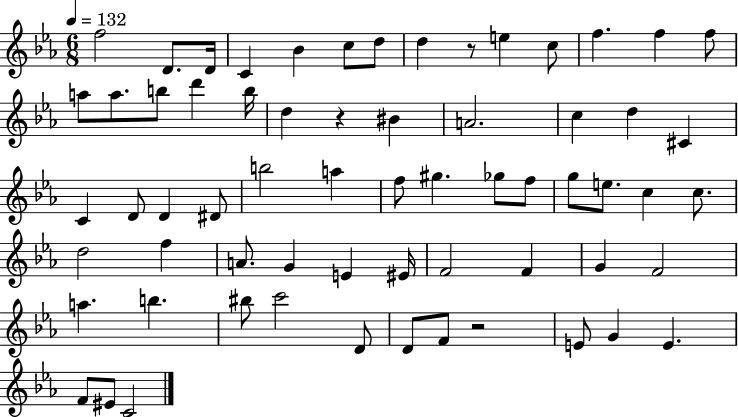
F5/h D4/e. D4/s C4/q Bb4/q C5/e D5/e D5/q R/e E5/q C5/e F5/q. F5/q F5/e A5/e A5/e. B5/e D6/q B5/s D5/q R/q B#4/q A4/h. C5/q D5/q C#4/q C4/q D4/e D4/q D#4/e B5/h A5/q F5/e G#5/q. Gb5/e F5/e G5/e E5/e. C5/q C5/e. D5/h F5/q A4/e. G4/q E4/q E#4/s F4/h F4/q G4/q F4/h A5/q. B5/q. B#5/e C6/h D4/e D4/e F4/e R/h E4/e G4/q E4/q. F4/e E#4/e C4/h